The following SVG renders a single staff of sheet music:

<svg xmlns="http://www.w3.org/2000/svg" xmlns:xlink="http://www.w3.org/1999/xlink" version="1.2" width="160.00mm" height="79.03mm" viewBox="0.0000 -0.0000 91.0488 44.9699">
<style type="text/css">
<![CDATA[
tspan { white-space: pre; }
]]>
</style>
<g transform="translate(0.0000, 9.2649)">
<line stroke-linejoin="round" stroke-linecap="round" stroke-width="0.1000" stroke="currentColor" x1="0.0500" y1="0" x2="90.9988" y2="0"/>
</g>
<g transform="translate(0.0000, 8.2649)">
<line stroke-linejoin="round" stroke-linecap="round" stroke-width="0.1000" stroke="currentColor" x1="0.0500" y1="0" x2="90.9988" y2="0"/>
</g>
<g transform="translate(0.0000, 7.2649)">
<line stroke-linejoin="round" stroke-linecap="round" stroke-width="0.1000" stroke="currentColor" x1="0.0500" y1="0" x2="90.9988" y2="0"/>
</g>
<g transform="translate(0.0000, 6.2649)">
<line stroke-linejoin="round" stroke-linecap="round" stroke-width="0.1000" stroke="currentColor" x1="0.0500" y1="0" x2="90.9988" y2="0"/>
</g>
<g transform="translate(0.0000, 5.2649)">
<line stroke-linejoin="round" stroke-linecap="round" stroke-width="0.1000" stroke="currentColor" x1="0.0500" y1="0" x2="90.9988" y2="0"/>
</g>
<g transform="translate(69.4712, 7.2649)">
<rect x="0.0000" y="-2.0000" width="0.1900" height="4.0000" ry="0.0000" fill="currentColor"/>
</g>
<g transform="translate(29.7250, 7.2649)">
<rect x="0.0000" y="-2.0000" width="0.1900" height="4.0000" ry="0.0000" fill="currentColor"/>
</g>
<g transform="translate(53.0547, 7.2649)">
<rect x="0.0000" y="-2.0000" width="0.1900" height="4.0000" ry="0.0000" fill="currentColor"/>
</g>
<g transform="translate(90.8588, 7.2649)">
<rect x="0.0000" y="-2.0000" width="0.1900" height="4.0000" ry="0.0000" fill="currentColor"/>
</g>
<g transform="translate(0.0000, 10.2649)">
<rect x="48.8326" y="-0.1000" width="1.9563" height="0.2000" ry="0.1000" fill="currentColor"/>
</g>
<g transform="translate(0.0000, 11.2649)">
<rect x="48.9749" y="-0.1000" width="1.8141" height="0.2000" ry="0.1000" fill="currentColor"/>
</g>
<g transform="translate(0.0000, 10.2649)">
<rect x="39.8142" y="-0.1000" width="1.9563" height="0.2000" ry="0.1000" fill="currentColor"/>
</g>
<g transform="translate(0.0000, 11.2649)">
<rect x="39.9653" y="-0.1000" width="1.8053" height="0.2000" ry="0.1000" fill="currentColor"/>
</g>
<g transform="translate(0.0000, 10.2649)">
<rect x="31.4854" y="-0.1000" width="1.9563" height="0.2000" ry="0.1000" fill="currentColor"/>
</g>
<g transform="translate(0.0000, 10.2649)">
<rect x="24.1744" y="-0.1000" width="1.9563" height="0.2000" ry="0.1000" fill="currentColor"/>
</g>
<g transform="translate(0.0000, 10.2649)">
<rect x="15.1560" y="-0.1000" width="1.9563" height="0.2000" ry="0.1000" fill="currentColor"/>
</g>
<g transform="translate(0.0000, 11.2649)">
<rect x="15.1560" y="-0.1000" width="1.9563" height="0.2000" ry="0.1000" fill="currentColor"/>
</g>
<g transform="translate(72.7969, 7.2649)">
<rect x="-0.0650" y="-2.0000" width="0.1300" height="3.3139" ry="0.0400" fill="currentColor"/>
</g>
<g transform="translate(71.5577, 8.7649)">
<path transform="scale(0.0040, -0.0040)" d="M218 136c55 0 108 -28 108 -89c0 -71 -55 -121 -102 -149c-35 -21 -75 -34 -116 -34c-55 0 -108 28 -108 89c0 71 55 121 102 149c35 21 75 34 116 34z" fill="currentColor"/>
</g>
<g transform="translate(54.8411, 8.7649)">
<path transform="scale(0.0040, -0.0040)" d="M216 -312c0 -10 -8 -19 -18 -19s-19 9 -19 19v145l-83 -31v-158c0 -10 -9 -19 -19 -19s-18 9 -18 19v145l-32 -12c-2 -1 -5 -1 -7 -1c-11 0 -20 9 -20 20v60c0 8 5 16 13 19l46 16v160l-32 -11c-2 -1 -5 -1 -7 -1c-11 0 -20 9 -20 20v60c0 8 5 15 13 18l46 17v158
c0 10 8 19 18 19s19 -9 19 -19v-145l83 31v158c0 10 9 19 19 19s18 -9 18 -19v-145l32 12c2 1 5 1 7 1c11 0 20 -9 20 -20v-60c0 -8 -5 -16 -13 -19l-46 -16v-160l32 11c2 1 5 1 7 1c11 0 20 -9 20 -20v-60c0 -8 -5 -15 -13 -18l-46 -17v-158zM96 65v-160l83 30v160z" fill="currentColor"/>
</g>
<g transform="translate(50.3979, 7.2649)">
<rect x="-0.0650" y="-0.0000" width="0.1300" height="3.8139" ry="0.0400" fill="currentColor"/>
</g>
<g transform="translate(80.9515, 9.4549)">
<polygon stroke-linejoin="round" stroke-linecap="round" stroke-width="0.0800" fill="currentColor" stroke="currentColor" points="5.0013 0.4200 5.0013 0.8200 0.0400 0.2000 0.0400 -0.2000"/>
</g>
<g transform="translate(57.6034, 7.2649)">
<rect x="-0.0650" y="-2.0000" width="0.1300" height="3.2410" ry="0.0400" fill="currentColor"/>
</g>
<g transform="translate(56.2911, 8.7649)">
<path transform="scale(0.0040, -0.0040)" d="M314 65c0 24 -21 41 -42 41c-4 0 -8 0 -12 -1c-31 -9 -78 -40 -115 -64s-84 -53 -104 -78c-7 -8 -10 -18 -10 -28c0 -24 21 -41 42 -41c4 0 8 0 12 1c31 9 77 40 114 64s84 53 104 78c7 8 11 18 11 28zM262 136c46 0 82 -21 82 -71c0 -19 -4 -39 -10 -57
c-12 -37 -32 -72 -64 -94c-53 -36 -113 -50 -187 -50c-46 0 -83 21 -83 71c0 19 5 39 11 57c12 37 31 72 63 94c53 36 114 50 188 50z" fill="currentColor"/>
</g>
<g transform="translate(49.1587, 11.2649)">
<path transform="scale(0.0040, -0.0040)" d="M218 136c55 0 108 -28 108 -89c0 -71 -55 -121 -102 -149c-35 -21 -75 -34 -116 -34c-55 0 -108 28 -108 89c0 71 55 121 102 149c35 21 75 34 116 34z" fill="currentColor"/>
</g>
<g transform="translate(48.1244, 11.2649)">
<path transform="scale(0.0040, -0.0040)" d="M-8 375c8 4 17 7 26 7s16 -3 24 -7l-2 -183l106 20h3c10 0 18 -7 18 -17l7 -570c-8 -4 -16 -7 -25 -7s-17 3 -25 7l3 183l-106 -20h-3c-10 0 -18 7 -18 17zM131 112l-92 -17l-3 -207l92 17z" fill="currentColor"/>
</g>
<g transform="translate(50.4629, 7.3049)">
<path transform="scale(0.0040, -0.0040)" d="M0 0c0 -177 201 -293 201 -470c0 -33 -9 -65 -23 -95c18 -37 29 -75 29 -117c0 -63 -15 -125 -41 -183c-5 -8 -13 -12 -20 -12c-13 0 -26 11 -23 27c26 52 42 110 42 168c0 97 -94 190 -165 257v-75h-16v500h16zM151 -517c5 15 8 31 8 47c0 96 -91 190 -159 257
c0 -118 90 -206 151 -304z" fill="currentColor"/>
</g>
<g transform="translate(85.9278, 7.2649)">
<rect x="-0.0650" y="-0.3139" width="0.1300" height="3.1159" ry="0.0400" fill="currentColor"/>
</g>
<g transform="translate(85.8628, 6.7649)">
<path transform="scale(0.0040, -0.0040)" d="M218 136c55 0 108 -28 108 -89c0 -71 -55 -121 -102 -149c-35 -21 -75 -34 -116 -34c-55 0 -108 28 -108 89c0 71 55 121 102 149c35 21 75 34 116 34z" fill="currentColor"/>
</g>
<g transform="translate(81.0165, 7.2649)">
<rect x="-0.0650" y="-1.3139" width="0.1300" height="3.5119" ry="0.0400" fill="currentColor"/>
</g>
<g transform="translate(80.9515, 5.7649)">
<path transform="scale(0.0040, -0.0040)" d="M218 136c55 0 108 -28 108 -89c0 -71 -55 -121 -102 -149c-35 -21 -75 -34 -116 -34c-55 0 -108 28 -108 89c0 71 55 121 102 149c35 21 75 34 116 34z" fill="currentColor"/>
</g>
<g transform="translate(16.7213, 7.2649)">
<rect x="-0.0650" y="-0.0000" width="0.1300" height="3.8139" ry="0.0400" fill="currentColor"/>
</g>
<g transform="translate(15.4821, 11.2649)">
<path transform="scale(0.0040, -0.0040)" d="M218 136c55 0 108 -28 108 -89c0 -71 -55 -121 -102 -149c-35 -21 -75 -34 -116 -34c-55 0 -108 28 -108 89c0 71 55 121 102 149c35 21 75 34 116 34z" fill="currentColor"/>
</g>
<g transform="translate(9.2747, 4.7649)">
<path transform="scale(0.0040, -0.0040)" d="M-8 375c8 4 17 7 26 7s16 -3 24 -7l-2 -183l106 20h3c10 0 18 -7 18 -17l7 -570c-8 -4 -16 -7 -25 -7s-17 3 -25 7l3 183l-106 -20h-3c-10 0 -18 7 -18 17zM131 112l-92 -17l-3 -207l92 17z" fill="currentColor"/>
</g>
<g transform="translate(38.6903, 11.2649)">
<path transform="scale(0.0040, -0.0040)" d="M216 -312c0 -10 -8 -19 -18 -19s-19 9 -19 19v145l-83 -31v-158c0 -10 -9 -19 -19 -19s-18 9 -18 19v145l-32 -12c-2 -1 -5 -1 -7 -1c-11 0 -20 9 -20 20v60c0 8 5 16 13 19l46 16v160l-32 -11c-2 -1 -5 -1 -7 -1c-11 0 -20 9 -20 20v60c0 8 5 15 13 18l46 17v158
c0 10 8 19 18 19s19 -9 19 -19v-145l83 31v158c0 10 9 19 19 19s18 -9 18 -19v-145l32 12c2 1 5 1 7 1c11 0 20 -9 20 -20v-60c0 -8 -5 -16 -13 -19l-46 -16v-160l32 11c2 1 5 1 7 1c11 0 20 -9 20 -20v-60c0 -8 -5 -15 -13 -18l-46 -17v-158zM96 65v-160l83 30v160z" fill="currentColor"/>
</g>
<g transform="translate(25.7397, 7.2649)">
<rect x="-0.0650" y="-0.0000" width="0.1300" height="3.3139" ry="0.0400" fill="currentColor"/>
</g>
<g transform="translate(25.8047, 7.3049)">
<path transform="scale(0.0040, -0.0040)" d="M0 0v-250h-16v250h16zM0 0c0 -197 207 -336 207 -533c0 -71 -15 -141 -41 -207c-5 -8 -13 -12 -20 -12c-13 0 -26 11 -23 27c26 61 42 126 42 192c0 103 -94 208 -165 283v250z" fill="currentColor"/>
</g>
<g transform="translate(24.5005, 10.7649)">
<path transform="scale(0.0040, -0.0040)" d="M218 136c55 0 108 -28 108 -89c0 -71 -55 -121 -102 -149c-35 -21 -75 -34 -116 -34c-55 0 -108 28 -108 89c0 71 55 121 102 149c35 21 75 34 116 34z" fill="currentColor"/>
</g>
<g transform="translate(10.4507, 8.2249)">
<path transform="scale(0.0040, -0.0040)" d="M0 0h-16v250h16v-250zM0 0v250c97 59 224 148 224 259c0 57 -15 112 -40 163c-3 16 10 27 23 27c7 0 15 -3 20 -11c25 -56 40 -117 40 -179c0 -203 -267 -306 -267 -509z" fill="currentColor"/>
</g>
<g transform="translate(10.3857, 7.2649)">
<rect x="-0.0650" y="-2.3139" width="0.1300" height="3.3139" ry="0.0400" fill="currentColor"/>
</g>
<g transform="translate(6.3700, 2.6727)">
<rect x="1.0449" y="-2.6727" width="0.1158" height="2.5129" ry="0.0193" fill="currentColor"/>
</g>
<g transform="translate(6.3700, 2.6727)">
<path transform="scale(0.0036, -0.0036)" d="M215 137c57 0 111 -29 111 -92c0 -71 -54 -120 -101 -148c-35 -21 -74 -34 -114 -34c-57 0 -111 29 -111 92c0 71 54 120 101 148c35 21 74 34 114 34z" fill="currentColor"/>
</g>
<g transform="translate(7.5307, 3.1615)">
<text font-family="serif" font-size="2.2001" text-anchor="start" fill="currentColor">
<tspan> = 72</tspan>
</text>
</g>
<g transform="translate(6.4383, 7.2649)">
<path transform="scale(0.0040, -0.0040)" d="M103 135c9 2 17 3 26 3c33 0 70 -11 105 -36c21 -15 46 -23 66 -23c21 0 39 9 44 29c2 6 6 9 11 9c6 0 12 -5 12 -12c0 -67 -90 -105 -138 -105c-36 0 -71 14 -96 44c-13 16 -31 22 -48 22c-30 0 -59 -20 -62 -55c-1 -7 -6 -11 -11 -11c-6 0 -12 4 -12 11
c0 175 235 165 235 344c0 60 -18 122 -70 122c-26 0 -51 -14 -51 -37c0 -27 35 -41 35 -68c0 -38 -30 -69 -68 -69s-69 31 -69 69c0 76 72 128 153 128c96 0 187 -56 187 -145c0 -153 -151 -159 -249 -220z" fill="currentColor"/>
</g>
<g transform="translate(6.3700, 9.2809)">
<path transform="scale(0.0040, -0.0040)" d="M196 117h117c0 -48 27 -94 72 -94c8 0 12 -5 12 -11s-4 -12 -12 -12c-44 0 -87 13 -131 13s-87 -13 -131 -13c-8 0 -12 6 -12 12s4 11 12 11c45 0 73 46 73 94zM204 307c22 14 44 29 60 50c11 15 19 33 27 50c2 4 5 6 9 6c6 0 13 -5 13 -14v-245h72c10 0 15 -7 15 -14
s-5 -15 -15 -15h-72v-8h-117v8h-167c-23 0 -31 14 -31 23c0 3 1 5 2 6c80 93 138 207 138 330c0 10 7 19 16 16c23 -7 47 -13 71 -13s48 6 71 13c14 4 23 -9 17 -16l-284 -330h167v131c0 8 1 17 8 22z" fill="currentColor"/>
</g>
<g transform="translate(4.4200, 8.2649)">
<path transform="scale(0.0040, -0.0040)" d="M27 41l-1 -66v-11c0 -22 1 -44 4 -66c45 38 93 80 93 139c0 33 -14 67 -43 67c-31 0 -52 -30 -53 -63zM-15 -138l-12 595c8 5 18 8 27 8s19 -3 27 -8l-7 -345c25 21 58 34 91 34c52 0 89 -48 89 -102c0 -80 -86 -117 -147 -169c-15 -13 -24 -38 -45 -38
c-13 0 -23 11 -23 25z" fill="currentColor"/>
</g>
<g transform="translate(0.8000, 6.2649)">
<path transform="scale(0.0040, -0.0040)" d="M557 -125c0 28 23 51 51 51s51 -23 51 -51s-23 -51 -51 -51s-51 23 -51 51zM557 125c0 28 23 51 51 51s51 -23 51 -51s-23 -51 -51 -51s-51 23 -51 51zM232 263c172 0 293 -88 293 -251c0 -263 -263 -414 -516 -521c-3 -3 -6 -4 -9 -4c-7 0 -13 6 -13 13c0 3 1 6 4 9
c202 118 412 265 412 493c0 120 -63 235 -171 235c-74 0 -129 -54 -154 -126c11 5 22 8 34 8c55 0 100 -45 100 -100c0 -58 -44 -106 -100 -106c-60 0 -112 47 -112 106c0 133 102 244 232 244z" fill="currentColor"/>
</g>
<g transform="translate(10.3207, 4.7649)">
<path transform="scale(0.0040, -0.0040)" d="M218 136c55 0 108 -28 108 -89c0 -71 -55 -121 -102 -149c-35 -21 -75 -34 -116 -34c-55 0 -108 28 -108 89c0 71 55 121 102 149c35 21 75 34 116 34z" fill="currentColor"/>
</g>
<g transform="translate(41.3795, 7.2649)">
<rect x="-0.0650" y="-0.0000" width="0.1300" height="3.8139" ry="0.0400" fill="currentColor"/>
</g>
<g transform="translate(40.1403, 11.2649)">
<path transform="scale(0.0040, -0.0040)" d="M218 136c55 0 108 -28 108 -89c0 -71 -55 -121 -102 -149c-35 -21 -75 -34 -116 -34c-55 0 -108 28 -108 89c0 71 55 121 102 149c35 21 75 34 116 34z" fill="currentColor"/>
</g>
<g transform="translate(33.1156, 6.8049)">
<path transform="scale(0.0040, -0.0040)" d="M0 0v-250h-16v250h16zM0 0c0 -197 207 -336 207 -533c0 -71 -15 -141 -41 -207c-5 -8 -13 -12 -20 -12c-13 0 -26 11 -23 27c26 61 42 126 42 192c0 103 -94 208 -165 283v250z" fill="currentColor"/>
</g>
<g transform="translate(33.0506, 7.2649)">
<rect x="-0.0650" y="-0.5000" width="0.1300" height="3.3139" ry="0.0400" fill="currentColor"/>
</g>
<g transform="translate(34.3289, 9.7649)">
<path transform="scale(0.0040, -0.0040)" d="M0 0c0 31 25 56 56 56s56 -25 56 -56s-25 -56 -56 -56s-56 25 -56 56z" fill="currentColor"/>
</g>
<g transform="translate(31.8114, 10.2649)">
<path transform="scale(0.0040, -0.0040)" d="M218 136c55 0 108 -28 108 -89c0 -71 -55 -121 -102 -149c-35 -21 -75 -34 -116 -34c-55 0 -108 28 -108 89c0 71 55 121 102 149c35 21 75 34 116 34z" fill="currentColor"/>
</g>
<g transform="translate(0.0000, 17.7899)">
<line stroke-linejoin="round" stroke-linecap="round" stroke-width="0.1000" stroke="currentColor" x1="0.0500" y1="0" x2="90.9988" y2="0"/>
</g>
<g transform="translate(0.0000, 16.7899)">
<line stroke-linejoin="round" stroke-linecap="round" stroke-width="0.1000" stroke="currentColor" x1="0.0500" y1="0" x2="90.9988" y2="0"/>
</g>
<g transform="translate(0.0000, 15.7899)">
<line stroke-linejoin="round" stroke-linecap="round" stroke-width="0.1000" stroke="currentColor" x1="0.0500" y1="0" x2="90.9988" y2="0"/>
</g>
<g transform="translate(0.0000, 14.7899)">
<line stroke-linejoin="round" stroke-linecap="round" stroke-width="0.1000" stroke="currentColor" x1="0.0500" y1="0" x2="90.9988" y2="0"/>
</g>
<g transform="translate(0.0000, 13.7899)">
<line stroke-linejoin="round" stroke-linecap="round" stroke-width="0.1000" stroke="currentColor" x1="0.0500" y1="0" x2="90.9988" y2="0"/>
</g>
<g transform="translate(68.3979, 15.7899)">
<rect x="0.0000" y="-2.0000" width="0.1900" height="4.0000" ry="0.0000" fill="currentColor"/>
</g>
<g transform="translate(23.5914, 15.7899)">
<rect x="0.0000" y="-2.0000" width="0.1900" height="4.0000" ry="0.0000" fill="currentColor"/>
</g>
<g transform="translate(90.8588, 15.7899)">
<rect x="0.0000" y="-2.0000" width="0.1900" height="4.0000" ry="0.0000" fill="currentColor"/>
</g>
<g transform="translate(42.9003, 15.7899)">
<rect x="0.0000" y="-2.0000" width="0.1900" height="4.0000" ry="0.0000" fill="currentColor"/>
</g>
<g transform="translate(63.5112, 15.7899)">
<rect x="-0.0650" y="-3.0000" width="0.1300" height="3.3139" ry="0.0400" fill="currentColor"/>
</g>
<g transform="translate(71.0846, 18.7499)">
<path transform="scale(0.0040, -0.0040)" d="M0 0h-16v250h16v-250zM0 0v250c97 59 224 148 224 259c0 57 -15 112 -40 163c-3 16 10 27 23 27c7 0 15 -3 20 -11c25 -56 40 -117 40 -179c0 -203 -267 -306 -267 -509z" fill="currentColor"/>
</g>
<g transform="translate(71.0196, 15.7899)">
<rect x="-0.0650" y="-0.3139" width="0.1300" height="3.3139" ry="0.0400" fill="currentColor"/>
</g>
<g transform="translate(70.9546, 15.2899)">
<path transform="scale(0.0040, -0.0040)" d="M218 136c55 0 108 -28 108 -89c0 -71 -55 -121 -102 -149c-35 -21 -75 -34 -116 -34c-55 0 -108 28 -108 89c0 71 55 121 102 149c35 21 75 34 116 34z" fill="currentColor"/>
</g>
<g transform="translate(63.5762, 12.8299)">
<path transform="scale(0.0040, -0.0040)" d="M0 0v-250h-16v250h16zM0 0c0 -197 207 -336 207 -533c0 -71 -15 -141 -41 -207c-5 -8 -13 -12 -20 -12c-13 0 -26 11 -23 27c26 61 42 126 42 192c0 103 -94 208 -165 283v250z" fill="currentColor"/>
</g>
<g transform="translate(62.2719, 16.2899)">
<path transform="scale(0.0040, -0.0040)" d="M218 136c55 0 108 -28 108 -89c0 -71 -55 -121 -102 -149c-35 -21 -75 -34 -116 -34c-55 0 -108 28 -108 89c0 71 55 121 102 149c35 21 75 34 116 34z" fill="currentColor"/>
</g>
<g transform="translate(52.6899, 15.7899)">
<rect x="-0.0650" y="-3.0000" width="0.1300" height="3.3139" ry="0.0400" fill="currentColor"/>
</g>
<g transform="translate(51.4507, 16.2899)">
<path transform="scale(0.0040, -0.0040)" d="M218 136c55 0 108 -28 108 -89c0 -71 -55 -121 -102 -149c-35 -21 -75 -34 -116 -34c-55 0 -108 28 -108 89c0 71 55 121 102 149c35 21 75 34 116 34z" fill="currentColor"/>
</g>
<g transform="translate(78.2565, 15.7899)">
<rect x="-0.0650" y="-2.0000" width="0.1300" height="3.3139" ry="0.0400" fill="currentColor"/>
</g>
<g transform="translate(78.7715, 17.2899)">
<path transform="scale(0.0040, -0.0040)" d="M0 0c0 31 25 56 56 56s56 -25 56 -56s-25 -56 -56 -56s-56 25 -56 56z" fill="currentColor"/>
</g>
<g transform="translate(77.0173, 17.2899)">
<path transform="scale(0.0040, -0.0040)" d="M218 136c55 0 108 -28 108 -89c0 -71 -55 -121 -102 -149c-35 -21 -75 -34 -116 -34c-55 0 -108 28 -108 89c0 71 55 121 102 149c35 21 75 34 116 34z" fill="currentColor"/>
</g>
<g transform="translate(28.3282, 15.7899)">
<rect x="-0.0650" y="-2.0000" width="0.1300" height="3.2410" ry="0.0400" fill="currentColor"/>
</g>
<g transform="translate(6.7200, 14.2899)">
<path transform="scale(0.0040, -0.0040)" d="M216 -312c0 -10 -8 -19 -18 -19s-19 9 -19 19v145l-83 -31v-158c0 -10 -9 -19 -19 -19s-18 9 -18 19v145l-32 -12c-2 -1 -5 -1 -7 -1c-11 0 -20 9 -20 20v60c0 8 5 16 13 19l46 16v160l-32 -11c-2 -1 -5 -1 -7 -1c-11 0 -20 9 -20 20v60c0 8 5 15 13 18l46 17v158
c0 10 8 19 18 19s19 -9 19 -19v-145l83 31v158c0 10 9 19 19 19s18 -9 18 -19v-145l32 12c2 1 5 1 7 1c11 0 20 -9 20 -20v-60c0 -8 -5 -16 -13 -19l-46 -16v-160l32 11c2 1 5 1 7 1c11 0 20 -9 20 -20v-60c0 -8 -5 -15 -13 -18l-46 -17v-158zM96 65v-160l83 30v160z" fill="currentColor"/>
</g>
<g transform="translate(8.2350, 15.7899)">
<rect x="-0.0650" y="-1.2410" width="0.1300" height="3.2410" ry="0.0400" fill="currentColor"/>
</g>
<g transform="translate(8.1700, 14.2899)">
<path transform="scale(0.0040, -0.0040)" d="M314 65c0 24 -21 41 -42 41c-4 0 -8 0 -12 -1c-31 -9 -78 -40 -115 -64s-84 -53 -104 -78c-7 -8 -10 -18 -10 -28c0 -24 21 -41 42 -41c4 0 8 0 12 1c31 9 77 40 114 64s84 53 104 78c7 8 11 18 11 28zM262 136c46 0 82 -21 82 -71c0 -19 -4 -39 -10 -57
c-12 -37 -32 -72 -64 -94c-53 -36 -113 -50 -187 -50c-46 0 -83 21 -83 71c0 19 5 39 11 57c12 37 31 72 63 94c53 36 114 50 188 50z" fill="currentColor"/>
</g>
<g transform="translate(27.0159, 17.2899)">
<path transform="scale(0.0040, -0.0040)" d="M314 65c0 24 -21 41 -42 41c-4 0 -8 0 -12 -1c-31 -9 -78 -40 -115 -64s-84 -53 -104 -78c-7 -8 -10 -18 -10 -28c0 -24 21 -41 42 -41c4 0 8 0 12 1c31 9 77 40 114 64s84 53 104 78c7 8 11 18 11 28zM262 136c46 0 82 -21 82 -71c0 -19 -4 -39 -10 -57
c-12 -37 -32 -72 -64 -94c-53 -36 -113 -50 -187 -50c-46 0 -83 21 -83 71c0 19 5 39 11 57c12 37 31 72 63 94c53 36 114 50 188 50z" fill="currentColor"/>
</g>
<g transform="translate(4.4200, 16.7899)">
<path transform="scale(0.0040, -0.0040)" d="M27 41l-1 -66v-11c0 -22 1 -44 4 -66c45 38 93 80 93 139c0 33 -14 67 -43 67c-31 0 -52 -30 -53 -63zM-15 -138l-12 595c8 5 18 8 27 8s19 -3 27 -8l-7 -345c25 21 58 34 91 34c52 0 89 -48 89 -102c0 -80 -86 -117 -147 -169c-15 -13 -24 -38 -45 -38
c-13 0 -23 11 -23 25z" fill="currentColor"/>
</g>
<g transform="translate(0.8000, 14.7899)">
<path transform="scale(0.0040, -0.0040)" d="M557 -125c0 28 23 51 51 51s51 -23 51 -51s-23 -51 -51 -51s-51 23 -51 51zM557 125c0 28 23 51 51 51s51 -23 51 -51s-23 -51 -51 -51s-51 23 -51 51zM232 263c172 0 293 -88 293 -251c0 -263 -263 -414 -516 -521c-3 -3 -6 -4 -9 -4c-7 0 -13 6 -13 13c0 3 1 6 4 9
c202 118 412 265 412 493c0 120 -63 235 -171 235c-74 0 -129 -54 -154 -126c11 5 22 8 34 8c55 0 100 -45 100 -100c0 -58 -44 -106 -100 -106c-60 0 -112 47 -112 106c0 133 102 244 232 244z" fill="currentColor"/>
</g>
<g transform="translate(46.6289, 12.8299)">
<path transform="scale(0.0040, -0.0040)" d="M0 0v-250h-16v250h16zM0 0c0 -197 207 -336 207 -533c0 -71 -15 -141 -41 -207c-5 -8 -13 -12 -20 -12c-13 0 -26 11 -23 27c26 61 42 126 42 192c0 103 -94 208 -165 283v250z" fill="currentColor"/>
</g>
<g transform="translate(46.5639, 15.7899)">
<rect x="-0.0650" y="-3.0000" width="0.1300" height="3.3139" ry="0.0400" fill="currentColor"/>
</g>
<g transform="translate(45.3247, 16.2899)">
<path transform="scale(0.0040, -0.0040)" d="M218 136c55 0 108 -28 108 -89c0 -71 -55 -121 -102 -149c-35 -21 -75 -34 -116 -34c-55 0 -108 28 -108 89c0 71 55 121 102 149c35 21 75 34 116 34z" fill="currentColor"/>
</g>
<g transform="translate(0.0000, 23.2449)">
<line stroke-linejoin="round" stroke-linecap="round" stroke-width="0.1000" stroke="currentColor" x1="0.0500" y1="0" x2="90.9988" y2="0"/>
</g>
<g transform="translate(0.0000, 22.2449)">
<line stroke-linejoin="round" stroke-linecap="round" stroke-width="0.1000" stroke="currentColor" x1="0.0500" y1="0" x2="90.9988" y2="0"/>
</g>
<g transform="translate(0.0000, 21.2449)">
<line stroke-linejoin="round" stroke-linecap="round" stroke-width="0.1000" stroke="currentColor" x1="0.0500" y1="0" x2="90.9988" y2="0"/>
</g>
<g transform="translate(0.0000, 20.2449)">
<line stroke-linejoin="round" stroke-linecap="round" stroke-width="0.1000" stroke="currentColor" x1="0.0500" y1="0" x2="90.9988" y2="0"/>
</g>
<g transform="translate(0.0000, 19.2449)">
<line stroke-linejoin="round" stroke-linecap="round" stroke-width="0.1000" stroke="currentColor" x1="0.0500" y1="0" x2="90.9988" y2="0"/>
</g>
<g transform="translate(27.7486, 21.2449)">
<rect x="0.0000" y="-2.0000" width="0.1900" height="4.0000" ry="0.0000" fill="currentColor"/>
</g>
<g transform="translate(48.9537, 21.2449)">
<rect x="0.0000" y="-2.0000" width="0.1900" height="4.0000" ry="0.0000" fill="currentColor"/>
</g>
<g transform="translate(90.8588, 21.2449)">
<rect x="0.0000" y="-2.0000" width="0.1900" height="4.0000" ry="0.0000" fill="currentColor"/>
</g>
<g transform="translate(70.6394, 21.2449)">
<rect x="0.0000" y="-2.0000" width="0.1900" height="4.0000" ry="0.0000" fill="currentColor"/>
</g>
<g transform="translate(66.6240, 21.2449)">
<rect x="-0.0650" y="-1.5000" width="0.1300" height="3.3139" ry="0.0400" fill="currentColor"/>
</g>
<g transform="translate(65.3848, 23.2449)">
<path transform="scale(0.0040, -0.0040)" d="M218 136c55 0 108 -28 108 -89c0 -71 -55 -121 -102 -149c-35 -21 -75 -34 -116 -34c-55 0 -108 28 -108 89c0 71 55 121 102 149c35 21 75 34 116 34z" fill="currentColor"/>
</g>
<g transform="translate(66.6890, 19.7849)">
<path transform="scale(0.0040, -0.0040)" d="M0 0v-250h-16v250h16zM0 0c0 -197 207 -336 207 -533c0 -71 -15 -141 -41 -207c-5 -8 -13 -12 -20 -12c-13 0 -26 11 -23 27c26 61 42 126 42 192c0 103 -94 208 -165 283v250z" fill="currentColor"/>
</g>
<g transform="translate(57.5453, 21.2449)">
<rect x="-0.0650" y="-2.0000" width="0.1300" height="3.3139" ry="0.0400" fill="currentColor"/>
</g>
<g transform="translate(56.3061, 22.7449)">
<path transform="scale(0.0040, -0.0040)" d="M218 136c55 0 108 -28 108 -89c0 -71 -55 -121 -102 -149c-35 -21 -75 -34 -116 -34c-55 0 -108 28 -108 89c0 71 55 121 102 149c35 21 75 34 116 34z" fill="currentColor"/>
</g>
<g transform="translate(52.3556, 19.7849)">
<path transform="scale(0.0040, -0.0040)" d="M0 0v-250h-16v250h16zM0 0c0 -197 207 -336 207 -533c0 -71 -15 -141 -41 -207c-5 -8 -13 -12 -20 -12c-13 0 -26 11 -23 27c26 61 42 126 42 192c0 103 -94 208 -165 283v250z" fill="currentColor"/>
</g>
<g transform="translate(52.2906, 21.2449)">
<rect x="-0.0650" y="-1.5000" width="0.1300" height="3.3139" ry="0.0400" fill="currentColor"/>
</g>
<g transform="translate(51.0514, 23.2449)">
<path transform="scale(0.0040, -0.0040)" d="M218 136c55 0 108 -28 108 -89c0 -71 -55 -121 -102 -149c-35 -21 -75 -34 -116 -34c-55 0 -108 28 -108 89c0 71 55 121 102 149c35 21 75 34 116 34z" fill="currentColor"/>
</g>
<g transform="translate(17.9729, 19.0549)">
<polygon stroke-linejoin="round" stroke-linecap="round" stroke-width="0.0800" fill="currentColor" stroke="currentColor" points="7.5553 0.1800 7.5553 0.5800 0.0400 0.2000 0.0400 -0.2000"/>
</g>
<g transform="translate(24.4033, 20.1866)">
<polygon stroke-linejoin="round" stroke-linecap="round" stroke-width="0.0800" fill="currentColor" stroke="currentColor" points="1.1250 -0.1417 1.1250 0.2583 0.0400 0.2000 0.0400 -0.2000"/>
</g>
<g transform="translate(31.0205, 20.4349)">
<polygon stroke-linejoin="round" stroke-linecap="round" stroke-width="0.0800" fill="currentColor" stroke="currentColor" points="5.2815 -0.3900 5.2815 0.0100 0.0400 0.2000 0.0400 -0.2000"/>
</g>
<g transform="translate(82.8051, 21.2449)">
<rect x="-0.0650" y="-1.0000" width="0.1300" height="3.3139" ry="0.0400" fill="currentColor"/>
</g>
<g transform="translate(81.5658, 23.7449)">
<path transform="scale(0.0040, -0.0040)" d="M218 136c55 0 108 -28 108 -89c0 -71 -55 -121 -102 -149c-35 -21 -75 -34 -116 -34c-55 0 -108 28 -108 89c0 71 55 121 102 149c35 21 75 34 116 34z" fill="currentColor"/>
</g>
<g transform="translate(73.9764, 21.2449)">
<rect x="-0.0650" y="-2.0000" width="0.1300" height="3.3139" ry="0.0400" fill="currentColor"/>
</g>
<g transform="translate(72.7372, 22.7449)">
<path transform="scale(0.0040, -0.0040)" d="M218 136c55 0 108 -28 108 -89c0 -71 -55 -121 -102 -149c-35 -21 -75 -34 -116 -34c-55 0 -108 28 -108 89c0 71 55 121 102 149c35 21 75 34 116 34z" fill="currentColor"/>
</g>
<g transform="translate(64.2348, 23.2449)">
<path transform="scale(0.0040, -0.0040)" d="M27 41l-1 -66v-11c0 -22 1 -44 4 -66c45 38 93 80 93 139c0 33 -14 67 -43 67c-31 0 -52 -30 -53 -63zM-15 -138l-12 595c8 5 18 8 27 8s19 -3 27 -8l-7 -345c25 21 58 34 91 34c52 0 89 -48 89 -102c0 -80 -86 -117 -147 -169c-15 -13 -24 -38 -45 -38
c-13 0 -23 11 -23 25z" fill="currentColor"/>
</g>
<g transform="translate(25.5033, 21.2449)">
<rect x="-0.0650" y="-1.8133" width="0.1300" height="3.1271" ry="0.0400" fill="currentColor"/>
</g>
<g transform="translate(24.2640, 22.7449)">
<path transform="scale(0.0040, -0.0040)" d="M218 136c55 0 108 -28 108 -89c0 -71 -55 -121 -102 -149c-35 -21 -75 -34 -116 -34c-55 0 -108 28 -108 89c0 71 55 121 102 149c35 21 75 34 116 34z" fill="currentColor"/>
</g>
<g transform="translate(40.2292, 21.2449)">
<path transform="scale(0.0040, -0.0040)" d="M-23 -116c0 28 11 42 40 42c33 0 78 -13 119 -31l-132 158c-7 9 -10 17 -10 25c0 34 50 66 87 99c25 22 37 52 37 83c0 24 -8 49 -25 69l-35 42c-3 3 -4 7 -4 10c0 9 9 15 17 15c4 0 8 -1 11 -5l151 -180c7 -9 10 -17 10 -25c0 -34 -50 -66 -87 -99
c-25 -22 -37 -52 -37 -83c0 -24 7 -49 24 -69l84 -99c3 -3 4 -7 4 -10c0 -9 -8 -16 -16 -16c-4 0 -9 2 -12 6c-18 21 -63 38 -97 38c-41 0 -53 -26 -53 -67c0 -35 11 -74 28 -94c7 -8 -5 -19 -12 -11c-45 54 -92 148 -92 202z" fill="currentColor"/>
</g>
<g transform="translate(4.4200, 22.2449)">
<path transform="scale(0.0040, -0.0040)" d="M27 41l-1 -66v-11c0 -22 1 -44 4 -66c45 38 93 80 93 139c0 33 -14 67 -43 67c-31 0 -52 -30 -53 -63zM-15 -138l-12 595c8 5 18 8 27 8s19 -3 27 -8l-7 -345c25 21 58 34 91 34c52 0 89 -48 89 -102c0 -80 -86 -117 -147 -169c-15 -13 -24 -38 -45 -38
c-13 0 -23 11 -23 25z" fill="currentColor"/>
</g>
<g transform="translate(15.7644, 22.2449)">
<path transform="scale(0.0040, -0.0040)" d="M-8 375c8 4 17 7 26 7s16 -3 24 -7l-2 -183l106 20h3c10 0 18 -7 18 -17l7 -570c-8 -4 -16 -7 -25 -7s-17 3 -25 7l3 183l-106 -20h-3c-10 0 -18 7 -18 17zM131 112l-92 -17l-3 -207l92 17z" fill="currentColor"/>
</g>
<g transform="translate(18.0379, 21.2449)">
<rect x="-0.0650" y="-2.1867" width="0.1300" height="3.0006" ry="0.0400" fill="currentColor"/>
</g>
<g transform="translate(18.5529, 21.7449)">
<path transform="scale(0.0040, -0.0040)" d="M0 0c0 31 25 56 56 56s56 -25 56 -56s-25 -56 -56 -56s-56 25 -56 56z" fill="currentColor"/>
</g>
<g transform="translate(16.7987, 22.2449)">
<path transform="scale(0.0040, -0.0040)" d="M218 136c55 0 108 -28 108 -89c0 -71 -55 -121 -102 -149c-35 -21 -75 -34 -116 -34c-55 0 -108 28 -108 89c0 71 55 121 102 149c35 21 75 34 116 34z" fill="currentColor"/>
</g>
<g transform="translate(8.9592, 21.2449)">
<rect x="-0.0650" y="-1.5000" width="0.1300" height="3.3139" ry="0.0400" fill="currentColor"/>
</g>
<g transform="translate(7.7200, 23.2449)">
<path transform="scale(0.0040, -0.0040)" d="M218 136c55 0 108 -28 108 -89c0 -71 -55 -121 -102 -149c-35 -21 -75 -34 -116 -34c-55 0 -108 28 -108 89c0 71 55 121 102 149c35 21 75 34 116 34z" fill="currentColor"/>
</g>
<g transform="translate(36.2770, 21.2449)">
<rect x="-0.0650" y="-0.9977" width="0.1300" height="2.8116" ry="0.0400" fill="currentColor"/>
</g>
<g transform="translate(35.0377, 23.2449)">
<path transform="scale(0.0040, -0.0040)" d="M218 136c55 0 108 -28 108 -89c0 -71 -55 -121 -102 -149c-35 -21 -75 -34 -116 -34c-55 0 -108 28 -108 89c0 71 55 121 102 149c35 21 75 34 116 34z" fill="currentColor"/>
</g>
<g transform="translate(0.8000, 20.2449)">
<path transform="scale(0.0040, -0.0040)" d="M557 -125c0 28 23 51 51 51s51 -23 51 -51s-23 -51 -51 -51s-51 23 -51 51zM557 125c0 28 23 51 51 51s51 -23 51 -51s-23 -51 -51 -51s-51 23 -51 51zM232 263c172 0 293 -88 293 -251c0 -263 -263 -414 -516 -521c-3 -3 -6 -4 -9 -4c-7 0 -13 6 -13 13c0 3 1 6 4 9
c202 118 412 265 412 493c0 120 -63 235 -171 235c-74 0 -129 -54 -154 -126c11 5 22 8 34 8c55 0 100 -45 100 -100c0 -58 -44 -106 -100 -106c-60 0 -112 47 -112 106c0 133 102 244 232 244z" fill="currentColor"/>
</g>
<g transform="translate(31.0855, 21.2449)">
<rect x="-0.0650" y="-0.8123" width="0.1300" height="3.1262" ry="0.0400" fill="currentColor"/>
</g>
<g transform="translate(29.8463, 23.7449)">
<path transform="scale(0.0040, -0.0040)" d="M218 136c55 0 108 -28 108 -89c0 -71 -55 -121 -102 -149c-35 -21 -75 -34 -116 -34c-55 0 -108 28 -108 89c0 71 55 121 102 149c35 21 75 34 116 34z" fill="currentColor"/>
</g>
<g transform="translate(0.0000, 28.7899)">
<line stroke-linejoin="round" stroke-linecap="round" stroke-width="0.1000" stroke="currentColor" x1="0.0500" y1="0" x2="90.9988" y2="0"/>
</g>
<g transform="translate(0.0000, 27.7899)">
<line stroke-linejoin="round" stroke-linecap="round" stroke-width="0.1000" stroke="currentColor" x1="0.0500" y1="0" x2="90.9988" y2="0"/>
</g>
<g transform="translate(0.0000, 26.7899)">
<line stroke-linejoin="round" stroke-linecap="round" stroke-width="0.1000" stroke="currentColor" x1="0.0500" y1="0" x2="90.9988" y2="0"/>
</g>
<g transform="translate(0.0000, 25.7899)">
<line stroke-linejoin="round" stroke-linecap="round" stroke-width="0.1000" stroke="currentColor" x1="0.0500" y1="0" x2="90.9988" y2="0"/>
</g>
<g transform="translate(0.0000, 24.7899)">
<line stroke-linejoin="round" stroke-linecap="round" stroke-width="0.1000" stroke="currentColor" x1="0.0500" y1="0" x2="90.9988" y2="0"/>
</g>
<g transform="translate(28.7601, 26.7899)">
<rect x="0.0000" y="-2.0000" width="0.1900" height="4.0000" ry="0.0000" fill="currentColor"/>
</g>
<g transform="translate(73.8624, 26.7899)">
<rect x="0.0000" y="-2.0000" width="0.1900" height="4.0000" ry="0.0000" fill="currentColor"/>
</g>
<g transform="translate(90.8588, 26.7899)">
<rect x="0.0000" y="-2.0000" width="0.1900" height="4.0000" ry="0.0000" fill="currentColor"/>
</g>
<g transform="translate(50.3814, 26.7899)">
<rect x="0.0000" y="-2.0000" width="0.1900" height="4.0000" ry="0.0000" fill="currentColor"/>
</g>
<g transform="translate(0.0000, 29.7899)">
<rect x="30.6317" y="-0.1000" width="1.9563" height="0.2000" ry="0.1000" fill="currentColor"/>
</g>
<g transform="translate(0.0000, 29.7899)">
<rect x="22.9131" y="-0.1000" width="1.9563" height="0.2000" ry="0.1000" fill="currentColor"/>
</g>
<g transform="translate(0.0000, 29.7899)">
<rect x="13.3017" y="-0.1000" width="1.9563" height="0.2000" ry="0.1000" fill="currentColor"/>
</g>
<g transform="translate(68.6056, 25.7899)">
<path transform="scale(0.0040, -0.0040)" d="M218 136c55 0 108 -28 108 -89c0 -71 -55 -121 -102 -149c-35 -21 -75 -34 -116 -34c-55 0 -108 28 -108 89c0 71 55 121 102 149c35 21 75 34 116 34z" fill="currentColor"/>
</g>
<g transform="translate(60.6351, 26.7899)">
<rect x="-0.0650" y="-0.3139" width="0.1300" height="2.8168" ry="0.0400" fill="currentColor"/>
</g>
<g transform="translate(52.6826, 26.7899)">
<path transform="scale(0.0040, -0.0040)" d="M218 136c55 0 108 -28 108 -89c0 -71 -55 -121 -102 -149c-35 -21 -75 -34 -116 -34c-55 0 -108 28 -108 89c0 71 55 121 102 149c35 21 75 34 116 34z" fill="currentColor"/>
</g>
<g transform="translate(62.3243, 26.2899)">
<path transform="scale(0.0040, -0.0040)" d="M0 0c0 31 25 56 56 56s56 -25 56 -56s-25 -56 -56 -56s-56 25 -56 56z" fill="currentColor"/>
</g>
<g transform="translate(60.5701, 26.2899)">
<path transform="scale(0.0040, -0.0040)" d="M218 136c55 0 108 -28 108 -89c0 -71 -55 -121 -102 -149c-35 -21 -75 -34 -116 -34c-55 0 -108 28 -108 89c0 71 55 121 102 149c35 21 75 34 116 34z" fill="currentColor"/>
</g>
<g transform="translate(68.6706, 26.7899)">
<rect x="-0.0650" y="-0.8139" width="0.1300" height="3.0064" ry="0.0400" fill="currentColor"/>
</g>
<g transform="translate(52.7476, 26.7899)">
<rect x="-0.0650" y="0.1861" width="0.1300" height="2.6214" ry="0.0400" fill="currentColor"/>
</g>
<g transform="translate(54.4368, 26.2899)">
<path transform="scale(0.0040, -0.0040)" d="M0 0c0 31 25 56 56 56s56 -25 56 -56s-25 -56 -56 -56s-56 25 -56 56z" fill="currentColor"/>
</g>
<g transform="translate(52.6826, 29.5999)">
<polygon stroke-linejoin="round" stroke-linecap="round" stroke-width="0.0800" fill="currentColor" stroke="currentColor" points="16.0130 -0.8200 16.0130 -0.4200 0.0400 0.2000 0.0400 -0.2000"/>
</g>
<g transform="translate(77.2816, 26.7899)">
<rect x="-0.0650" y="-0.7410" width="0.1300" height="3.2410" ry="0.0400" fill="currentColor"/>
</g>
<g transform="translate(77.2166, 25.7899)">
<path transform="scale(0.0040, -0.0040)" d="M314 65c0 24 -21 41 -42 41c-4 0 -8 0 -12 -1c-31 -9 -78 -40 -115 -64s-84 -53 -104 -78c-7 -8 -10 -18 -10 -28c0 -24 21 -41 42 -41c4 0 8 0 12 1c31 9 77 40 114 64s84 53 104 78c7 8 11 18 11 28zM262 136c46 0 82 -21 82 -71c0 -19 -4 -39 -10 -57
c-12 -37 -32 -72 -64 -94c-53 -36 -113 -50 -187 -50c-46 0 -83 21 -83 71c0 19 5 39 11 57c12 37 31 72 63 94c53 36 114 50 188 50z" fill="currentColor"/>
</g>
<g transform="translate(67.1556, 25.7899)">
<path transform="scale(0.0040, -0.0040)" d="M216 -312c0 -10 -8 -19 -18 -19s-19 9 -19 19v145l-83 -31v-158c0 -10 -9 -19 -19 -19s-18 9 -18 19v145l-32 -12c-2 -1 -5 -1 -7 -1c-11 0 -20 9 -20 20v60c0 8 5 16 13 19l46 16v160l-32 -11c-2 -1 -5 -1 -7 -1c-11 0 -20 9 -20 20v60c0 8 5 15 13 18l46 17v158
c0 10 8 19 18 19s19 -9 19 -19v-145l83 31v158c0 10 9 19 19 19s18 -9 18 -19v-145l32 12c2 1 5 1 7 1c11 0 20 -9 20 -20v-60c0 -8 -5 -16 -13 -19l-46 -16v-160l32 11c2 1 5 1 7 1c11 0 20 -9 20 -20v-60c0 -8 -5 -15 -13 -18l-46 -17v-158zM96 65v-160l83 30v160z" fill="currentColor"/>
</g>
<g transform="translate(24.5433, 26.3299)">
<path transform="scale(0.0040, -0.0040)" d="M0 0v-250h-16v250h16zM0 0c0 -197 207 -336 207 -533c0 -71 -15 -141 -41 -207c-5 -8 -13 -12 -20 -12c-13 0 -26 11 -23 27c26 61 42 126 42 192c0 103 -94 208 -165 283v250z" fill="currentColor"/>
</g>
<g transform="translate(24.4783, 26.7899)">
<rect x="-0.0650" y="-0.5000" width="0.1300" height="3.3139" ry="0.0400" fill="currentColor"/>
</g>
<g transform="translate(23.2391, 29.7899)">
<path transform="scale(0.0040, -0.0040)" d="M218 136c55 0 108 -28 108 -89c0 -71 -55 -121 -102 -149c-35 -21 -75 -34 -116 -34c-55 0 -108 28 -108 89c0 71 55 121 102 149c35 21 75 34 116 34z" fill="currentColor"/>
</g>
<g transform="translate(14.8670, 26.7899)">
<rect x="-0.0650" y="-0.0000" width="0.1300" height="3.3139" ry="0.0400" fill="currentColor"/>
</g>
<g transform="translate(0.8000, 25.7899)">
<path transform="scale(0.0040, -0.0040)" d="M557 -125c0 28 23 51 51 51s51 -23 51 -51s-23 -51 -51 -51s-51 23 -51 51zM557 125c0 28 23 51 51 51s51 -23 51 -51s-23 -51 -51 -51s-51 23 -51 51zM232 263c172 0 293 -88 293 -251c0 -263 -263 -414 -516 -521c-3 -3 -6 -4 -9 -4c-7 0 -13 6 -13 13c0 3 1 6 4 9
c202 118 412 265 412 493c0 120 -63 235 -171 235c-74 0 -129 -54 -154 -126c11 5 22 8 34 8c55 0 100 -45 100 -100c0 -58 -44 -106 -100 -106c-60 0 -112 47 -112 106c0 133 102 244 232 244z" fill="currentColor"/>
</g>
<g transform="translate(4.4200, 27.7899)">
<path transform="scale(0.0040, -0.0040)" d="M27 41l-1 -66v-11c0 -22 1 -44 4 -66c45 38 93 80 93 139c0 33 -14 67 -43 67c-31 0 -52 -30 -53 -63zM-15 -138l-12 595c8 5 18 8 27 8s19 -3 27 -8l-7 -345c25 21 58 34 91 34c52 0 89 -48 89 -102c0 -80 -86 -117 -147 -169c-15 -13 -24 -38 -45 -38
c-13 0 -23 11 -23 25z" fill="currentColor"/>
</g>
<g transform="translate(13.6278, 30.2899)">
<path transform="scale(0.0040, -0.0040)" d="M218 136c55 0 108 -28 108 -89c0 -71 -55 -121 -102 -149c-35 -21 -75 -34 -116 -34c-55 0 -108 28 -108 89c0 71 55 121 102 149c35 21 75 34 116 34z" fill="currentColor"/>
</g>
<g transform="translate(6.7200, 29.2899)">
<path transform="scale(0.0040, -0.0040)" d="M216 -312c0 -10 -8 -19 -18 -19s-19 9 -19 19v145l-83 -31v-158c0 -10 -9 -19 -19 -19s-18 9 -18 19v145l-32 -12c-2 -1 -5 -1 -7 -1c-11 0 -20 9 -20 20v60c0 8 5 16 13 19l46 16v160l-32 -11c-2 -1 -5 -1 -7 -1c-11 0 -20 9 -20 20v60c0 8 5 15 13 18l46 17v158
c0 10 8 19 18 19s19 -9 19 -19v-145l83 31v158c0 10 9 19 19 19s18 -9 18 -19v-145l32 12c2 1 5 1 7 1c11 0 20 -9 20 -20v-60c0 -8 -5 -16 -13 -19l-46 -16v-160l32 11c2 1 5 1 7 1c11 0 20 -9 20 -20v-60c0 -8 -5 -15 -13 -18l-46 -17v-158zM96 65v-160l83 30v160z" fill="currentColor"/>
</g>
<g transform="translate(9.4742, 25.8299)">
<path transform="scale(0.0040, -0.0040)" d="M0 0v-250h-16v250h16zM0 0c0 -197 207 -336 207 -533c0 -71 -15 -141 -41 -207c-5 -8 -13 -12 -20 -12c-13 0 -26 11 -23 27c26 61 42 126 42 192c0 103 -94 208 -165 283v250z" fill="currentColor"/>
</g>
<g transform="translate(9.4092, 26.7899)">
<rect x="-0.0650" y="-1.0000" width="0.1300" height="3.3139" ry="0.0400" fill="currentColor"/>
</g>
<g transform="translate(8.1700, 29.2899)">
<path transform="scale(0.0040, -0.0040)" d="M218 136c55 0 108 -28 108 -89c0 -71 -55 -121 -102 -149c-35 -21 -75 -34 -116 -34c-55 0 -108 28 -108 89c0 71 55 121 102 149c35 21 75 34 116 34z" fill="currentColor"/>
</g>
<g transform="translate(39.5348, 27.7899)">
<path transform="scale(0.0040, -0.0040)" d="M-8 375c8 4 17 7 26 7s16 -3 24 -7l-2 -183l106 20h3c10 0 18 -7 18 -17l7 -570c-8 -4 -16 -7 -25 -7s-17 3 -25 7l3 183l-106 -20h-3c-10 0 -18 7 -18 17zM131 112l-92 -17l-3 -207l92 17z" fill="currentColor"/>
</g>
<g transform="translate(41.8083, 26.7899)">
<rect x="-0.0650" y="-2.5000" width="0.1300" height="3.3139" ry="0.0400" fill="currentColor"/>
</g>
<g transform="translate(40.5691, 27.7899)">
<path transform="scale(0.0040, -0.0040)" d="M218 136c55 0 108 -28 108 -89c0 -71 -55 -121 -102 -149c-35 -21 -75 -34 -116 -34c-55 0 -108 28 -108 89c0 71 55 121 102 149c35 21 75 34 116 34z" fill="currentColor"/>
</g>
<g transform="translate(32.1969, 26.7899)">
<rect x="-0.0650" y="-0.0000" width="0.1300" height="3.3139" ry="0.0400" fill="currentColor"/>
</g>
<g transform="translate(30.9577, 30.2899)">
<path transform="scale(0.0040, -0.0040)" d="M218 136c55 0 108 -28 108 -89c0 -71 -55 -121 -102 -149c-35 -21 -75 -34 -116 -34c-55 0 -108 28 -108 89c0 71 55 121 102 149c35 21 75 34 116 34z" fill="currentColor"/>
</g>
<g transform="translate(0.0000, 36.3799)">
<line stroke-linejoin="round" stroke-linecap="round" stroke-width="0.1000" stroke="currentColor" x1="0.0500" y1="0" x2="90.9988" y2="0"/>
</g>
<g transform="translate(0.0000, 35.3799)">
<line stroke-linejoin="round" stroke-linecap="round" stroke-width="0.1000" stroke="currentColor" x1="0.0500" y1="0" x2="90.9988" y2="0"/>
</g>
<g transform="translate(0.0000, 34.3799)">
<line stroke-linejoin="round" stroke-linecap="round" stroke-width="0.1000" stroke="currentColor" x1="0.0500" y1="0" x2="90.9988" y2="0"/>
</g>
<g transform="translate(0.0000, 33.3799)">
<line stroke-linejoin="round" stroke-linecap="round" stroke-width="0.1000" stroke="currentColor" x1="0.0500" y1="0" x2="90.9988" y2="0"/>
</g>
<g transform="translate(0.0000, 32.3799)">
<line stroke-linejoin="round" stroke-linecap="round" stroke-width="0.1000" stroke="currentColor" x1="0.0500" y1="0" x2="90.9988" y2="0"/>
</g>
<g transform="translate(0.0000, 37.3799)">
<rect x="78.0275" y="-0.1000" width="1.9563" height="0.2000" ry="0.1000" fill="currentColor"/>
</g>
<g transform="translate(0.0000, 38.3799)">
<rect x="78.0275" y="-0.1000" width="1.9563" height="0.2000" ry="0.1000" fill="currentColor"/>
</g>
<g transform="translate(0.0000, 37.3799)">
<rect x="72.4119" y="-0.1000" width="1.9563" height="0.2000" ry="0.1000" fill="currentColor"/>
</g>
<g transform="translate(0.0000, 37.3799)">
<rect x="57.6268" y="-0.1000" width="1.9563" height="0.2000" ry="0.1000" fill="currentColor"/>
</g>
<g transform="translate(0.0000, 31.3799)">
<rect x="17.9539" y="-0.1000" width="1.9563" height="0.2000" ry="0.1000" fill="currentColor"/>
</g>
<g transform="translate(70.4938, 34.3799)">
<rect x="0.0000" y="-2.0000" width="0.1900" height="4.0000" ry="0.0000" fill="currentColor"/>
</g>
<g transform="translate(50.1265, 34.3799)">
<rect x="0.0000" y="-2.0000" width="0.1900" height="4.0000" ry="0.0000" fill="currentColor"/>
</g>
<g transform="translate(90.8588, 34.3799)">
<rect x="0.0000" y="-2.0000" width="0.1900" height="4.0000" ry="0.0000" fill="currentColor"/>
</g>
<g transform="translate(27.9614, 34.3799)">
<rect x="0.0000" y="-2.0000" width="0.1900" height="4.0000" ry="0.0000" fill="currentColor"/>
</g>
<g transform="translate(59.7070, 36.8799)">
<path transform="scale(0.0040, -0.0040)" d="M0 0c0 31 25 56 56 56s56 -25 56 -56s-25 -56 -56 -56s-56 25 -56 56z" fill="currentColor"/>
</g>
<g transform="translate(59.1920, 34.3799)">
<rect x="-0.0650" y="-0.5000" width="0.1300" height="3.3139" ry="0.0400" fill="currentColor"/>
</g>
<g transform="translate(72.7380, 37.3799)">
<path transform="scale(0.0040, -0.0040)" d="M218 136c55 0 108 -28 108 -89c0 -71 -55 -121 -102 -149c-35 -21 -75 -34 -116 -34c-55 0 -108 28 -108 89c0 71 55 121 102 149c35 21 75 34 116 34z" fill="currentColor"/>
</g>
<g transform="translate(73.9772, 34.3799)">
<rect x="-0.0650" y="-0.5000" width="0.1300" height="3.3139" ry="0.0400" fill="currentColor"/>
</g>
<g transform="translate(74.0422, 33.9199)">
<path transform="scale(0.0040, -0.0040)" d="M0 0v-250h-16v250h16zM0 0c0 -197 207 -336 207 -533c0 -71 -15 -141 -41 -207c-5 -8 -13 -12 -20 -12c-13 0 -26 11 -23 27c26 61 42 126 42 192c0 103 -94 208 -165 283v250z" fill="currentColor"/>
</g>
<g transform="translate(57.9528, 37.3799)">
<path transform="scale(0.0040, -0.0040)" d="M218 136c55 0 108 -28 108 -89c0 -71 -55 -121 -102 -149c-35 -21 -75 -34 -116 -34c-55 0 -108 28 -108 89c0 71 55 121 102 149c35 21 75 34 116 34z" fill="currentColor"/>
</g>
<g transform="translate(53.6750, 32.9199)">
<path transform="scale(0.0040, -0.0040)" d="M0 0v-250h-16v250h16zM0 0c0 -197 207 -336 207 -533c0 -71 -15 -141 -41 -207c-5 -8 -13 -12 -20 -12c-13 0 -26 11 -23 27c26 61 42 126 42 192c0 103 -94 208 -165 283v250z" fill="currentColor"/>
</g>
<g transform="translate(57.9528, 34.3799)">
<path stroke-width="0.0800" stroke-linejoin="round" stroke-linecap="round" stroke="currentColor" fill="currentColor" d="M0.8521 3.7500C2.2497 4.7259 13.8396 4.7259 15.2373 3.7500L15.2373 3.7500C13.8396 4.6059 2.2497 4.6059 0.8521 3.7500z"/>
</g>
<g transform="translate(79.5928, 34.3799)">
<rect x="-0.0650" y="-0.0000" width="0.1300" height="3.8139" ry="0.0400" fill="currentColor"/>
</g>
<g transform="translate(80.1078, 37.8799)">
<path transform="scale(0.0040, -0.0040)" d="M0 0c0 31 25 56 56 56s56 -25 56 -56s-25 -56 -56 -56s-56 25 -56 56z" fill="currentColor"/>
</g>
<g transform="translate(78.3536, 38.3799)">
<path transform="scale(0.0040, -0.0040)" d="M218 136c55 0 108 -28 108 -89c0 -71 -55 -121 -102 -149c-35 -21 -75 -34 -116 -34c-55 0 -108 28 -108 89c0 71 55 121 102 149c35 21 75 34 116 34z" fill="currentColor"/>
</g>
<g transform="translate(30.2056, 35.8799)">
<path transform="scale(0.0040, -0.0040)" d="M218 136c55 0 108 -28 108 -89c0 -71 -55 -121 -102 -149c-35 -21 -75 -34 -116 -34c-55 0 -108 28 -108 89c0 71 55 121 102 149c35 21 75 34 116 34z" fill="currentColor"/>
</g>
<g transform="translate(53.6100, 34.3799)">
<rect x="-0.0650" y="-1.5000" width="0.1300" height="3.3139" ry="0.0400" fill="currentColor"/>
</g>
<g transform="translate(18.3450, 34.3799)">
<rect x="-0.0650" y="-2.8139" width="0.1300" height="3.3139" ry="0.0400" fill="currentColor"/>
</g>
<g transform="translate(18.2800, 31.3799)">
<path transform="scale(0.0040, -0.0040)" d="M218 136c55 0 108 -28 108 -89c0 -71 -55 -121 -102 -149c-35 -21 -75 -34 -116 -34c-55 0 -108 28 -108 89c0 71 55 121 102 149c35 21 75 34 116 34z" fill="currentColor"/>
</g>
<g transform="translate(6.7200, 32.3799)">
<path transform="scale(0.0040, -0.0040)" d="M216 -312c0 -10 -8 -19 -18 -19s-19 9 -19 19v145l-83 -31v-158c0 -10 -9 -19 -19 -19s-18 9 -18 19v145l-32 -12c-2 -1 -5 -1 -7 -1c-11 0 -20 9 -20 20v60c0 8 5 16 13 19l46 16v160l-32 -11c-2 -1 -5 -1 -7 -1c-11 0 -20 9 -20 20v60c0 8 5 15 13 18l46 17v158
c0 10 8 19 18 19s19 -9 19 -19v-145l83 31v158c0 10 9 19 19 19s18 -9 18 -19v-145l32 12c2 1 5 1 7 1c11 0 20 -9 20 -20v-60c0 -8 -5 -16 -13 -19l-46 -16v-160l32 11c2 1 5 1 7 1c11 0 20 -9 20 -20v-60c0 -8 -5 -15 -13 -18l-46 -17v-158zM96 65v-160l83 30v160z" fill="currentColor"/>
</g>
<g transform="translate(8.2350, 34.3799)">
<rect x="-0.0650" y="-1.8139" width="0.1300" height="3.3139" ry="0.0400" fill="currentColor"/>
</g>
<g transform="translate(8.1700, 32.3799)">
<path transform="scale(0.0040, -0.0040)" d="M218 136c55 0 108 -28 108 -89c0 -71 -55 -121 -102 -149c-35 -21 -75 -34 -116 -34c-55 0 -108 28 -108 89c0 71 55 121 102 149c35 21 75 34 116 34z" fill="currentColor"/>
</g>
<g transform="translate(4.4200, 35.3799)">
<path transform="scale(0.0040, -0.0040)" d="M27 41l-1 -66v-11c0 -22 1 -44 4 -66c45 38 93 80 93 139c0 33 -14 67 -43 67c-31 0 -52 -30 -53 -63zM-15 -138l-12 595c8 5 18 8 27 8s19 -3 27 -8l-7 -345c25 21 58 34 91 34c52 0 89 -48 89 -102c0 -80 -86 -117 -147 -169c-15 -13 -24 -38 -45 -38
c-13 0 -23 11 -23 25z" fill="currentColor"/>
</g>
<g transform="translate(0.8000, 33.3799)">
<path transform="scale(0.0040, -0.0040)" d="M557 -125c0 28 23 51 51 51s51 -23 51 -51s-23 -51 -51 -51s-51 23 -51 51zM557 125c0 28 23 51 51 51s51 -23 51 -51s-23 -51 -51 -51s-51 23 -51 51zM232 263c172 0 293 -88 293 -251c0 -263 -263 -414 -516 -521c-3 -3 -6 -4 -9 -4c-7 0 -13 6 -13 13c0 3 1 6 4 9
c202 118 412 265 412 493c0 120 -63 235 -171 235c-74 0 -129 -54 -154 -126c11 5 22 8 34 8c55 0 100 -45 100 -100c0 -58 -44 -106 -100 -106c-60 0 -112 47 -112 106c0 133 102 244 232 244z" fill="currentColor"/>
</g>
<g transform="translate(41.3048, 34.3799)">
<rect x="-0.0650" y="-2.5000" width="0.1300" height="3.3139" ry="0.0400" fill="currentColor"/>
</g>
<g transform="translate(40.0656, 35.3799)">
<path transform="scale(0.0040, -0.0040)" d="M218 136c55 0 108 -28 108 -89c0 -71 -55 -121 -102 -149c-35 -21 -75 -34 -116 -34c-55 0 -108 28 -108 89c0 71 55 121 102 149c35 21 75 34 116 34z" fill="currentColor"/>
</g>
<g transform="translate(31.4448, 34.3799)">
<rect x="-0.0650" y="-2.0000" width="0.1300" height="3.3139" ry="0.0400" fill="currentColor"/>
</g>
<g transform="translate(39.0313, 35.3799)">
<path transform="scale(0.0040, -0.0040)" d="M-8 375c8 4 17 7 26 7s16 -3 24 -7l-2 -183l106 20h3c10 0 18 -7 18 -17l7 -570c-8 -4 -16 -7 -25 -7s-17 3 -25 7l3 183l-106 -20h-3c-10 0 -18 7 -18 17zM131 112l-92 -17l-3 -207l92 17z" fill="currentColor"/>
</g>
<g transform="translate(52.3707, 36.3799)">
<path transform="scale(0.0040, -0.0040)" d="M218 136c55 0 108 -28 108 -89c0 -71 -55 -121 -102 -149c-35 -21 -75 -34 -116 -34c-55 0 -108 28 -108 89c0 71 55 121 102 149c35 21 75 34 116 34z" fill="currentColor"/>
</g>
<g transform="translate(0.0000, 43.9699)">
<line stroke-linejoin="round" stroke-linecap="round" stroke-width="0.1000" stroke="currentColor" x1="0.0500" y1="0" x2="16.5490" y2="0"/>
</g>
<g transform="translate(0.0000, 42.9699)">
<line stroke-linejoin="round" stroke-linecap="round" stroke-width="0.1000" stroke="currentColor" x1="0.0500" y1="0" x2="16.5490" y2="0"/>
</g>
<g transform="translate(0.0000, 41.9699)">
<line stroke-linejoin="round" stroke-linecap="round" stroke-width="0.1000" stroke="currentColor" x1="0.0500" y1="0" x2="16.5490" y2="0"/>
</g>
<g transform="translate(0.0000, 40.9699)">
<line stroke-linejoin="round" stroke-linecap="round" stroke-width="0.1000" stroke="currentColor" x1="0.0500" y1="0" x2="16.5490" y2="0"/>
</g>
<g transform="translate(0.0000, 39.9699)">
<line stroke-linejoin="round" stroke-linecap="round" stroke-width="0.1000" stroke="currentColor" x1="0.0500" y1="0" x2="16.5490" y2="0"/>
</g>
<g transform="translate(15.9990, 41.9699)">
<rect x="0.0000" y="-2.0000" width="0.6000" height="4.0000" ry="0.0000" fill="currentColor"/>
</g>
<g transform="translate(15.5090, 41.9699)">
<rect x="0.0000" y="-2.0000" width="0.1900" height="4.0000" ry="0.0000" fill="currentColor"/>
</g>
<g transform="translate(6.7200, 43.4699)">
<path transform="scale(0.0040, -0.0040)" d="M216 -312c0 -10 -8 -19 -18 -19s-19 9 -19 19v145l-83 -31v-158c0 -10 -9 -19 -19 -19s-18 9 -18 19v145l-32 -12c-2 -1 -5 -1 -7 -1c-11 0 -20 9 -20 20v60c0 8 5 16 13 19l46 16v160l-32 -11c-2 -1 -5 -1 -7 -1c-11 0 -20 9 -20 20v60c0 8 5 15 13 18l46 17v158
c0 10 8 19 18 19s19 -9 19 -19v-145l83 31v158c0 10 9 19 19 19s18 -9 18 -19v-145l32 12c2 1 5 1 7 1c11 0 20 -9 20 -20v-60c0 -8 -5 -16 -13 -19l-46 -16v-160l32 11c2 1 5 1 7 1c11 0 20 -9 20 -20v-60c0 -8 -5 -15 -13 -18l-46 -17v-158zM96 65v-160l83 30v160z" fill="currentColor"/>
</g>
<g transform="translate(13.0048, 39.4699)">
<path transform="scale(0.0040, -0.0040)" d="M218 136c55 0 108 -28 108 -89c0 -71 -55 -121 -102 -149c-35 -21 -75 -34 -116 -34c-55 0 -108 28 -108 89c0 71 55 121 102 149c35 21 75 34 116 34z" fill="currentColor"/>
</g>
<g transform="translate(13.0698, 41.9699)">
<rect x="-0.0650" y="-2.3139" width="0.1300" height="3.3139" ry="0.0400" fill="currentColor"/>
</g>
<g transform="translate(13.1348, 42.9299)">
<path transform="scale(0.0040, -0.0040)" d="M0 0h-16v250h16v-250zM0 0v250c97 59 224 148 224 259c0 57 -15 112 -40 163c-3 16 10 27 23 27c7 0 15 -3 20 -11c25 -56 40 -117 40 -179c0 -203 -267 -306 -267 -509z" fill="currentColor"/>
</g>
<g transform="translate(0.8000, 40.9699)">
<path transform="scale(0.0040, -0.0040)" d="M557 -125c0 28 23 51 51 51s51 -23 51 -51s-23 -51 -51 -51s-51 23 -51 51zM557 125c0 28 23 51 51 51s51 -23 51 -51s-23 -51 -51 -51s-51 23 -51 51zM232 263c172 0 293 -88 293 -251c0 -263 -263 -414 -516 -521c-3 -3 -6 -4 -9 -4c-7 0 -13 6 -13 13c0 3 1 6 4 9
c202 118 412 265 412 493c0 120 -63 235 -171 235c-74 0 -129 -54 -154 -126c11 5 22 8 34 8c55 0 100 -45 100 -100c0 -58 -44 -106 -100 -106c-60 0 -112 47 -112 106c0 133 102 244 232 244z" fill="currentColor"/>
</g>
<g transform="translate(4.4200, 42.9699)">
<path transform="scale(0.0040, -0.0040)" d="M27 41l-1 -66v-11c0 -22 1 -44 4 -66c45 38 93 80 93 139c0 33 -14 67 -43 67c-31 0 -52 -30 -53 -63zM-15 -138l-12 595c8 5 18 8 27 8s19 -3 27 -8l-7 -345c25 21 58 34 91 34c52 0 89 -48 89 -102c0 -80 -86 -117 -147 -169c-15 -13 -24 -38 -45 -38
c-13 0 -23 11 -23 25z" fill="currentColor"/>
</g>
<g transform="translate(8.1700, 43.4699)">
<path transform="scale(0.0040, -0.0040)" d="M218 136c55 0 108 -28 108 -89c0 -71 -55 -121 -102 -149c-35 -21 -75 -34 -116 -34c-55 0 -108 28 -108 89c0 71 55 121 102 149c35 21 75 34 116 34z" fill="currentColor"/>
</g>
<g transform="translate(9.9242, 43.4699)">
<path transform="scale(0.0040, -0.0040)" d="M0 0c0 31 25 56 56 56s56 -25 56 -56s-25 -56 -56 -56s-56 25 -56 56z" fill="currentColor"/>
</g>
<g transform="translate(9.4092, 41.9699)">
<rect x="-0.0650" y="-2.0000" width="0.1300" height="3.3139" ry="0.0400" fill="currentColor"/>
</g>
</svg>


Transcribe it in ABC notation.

X:1
T:
M:2/4
L:1/8
Q:1/4=72
K:F clef=bass
=B, C,,2 D,, | E,,3/2 ^C,,2 =C,,/2 | ^A,,4 | A,,2 G, E, |
^G,4 | A,,4 | C, C,2 C, | E, A,,3 |
G,,2 =B,,3/2 A,,/2 | F,, G,, z2 | G,, A,,2 _G,, | A,,2 F,,2 |
^F,, D,,2 E,, | D,,2 =B,,2 | D,3/2 E,3/2 ^F, | F,4 |
^A,2 C2 | A,,2 =B,,2 | G,, E,,3- | E,, C,,3 |
^A,,3 B, |]